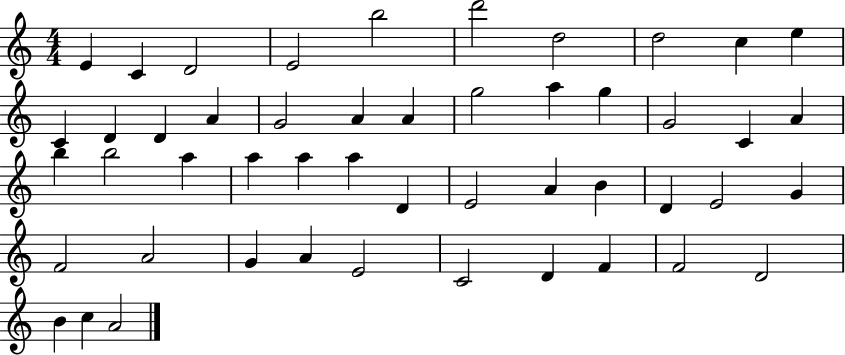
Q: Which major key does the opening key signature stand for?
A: C major